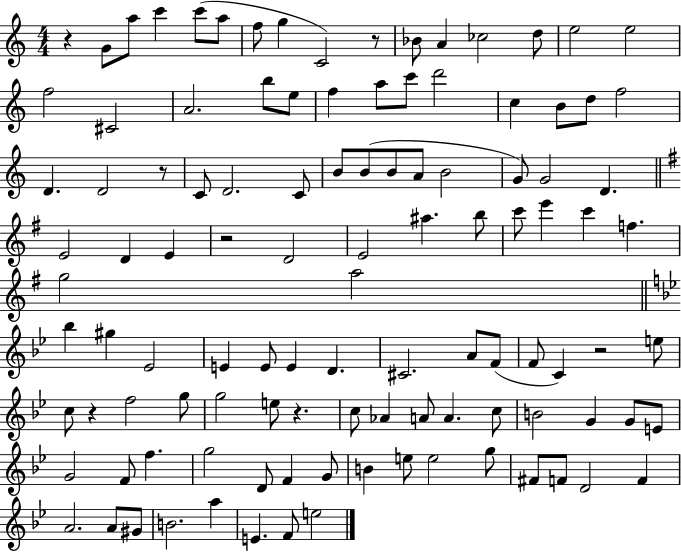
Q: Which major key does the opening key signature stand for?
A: C major